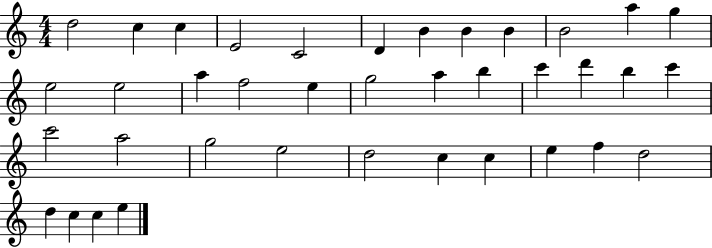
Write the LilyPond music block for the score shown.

{
  \clef treble
  \numericTimeSignature
  \time 4/4
  \key c \major
  d''2 c''4 c''4 | e'2 c'2 | d'4 b'4 b'4 b'4 | b'2 a''4 g''4 | \break e''2 e''2 | a''4 f''2 e''4 | g''2 a''4 b''4 | c'''4 d'''4 b''4 c'''4 | \break c'''2 a''2 | g''2 e''2 | d''2 c''4 c''4 | e''4 f''4 d''2 | \break d''4 c''4 c''4 e''4 | \bar "|."
}